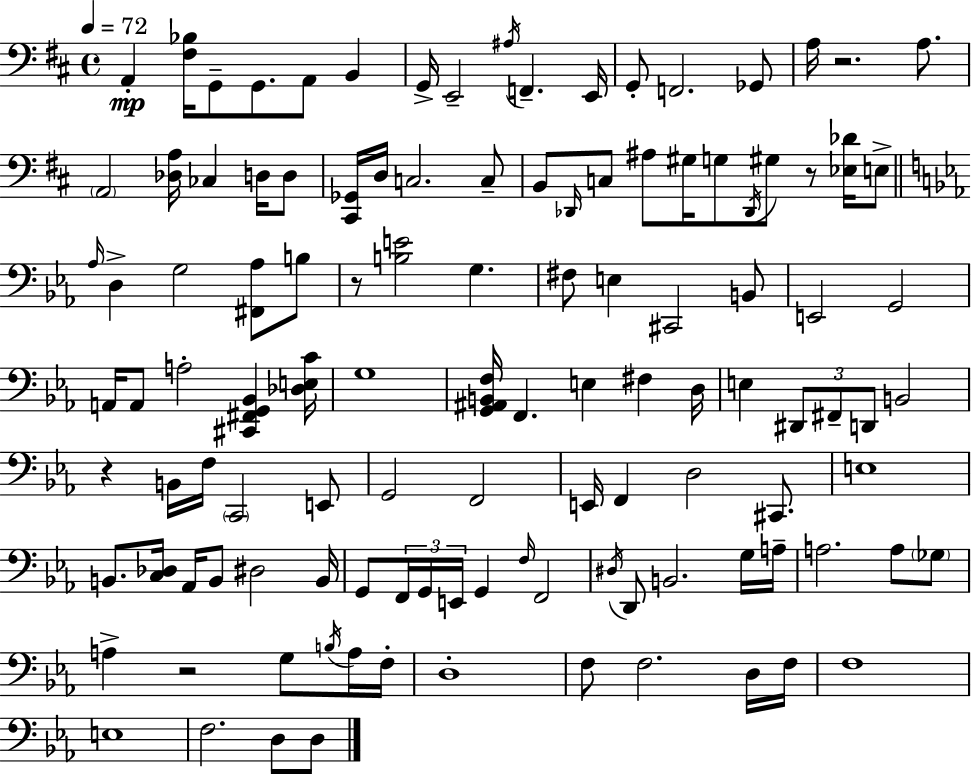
A2/q [F#3,Bb3]/s G2/e G2/e. A2/e B2/q G2/s E2/h {A#3/s} F2/q. E2/s G2/e F2/h. Gb2/e A3/s R/h. A3/e. A2/h [Db3,A3]/s Cb3/q D3/s D3/e [C#2,Gb2]/s D3/s C3/h. C3/e B2/e {Db2/s} C3/e A#3/e G#3/s G3/e {Db2/s} G#3/e R/e [Eb3,Db4]/s E3/e {Ab3/s} D3/q G3/h [F#2,Ab3]/e B3/e R/e [B3,E4]/h G3/q. F#3/e E3/q C#2/h B2/e E2/h G2/h A2/s A2/e A3/h [C#2,F#2,G2,Bb2]/q [Db3,E3,C4]/s G3/w [G2,A#2,B2,F3]/s F2/q. E3/q F#3/q D3/s E3/q 3(D#2/e F#2/e D2/e) B2/h R/q B2/s F3/s C2/h E2/e G2/h F2/h E2/s F2/q D3/h C#2/e. E3/w B2/e. [C3,Db3]/s Ab2/s B2/e D#3/h B2/s G2/e 3(F2/s G2/s E2/s) G2/q {F3/s} F2/h {D#3/s} D2/e B2/h. G3/s A3/s A3/h. A3/e Gb3/e A3/q R/h G3/e {B3/s} A3/s F3/s D3/w F3/e F3/h. D3/s F3/s F3/w E3/w F3/h. D3/e D3/e